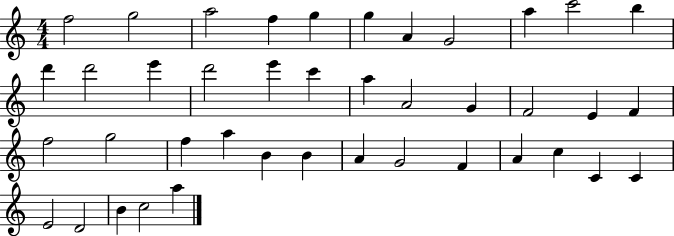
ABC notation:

X:1
T:
M:4/4
L:1/8
K:C
f4 g4 | a4 f2 g2 | g2 A2 G4 | a2 c'4 b2 |
d'2 d'4 e'2 | d'4 e'2 c'2 | a2 A4 G2 | F4 E2 F2 |
f4 g4 | f2 a2 B2 B2 | A2 G4 F2 | A2 c2 C2 C2 |
E4 D4 | B2 c4 a2 |]